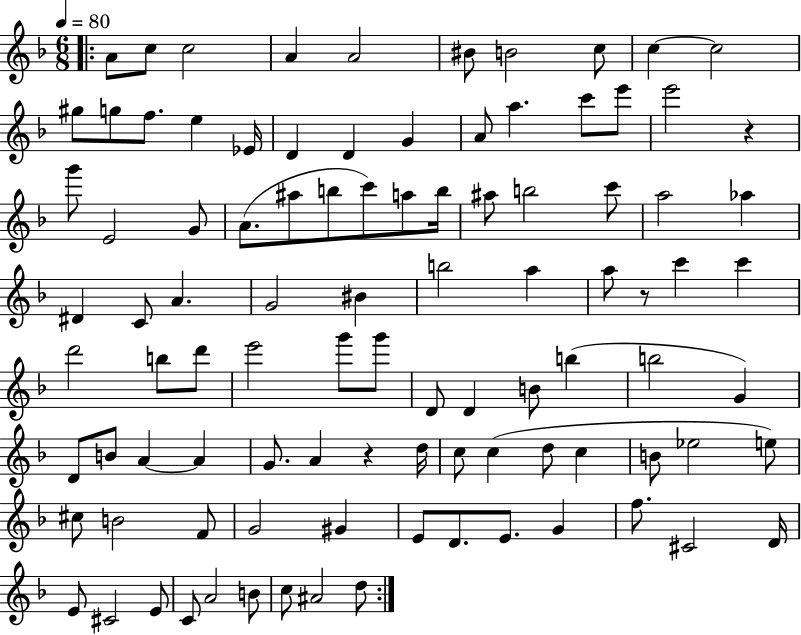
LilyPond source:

{
  \clef treble
  \numericTimeSignature
  \time 6/8
  \key f \major
  \tempo 4 = 80
  \repeat volta 2 { \bar ".|:" a'8 c''8 c''2 | a'4 a'2 | bis'8 b'2 c''8 | c''4~ c''2 | \break gis''8 g''8 f''8. e''4 ees'16 | d'4 d'4 g'4 | a'8 a''4. c'''8 e'''8 | e'''2 r4 | \break g'''8 e'2 g'8 | a'8.( ais''8 b''8 c'''8) a''8 b''16 | ais''8 b''2 c'''8 | a''2 aes''4 | \break dis'4 c'8 a'4. | g'2 bis'4 | b''2 a''4 | a''8 r8 c'''4 c'''4 | \break d'''2 b''8 d'''8 | e'''2 g'''8 g'''8 | d'8 d'4 b'8 b''4( | b''2 g'4) | \break d'8 b'8 a'4~ a'4 | g'8. a'4 r4 d''16 | c''8 c''4( d''8 c''4 | b'8 ees''2 e''8) | \break cis''8 b'2 f'8 | g'2 gis'4 | e'8 d'8. e'8. g'4 | f''8. cis'2 d'16 | \break e'8 cis'2 e'8 | c'8 a'2 b'8 | c''8 ais'2 d''8 | }
}